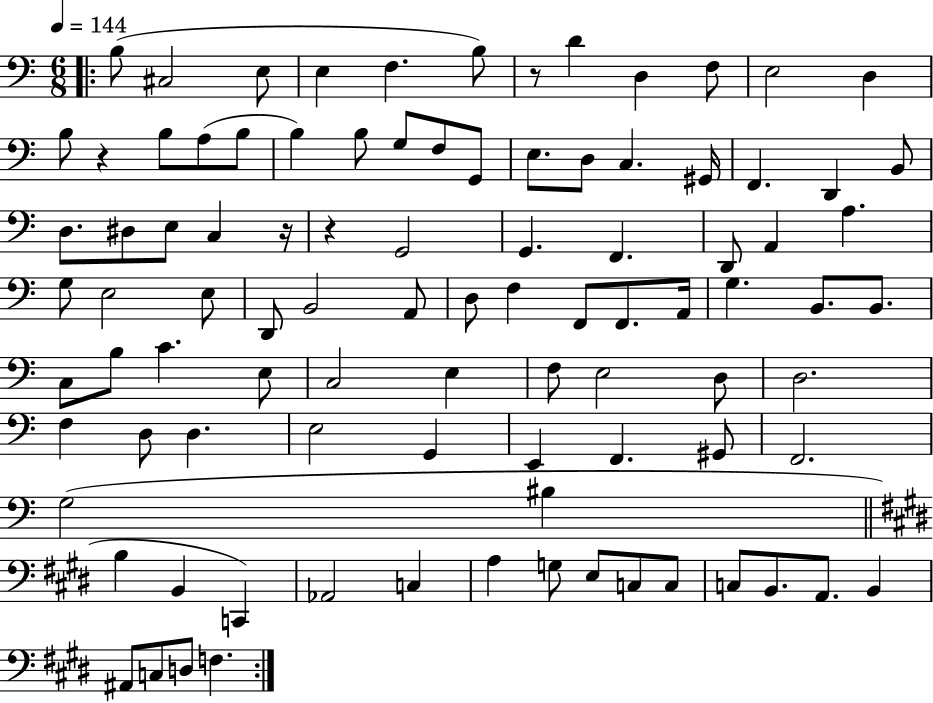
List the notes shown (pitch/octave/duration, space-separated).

B3/e C#3/h E3/e E3/q F3/q. B3/e R/e D4/q D3/q F3/e E3/h D3/q B3/e R/q B3/e A3/e B3/e B3/q B3/e G3/e F3/e G2/e E3/e. D3/e C3/q. G#2/s F2/q. D2/q B2/e D3/e. D#3/e E3/e C3/q R/s R/q G2/h G2/q. F2/q. D2/e A2/q A3/q. G3/e E3/h E3/e D2/e B2/h A2/e D3/e F3/q F2/e F2/e. A2/s G3/q. B2/e. B2/e. C3/e B3/e C4/q. E3/e C3/h E3/q F3/e E3/h D3/e D3/h. F3/q D3/e D3/q. E3/h G2/q E2/q F2/q. G#2/e F2/h. G3/h B#3/q B3/q B2/q C2/q Ab2/h C3/q A3/q G3/e E3/e C3/e C3/e C3/e B2/e. A2/e. B2/q A#2/e C3/e D3/e F3/q.